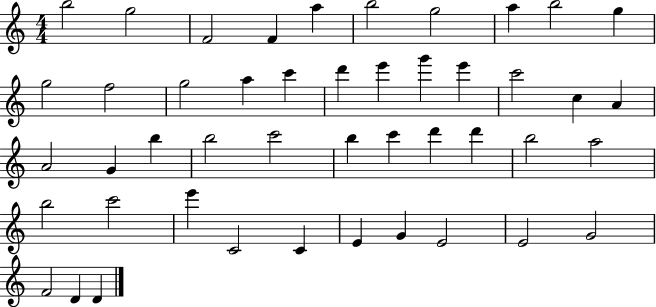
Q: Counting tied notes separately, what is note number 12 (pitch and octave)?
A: F5